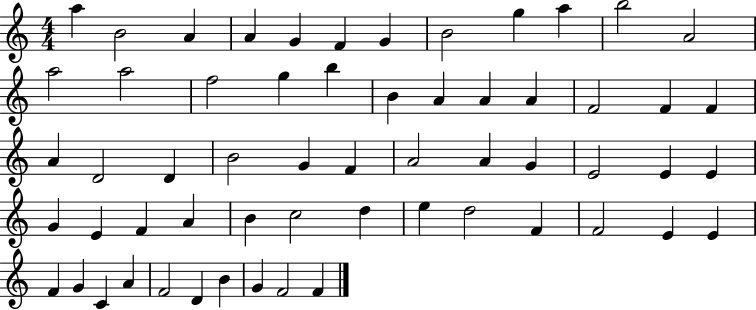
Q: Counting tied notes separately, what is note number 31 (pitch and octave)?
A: A4